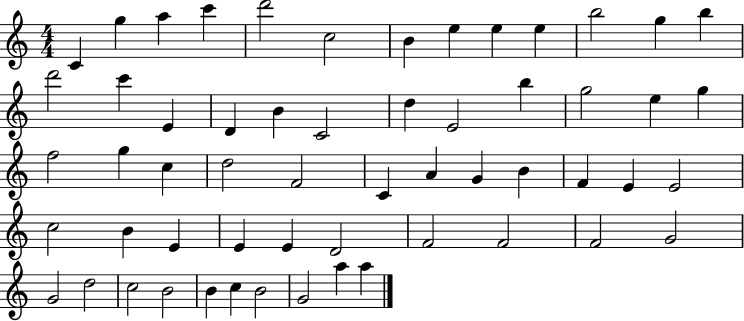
{
  \clef treble
  \numericTimeSignature
  \time 4/4
  \key c \major
  c'4 g''4 a''4 c'''4 | d'''2 c''2 | b'4 e''4 e''4 e''4 | b''2 g''4 b''4 | \break d'''2 c'''4 e'4 | d'4 b'4 c'2 | d''4 e'2 b''4 | g''2 e''4 g''4 | \break f''2 g''4 c''4 | d''2 f'2 | c'4 a'4 g'4 b'4 | f'4 e'4 e'2 | \break c''2 b'4 e'4 | e'4 e'4 d'2 | f'2 f'2 | f'2 g'2 | \break g'2 d''2 | c''2 b'2 | b'4 c''4 b'2 | g'2 a''4 a''4 | \break \bar "|."
}